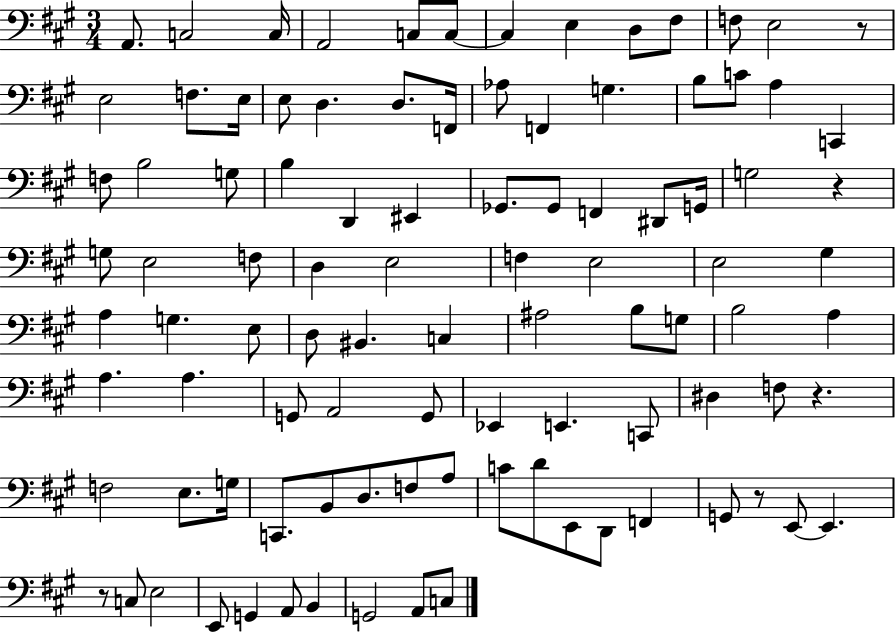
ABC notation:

X:1
T:
M:3/4
L:1/8
K:A clef=bass
A,,3/2 =C,4 =C,/2 | A,,4 =C, =C,- | =C,2 E,2 D, F, | =F, E,4 z |
E,4 =F,3/2 E,/2 | E, D,3 D,3/2 =F,,/2 | _A, =F,,2 =G,3 | B, =C A,2 =C,,2 |
=F, B,4 =G, | B,2 D,,2 ^E,,2 | _G,,3/2 _G,, =F,,2 ^D,, =G,,/2 | =G,4 z2 |
=G, E,4 =F, | D,2 E,4 | =F,2 E,4 | E,4 G,2 |
A,2 =G,3 E, | D, ^B,,3 =C,2 | ^A,4 B, =G, | B,4 A,2 |
A,3 A,3 | =G,, A,,4 =G,, | _E,,2 =E,,3 =C,, | ^D,2 =F, z3 |
=F,4 E,3/2 =G,/2 | =C,,3/2 B,, D,3/2 =F, A, | =C D E,, D,, =F,,2 | =G,, z E,,- E,,3 |
z =C, E,4 | E,, =G,,2 A,, B,,2 | =G,,4 A,, =C, |]